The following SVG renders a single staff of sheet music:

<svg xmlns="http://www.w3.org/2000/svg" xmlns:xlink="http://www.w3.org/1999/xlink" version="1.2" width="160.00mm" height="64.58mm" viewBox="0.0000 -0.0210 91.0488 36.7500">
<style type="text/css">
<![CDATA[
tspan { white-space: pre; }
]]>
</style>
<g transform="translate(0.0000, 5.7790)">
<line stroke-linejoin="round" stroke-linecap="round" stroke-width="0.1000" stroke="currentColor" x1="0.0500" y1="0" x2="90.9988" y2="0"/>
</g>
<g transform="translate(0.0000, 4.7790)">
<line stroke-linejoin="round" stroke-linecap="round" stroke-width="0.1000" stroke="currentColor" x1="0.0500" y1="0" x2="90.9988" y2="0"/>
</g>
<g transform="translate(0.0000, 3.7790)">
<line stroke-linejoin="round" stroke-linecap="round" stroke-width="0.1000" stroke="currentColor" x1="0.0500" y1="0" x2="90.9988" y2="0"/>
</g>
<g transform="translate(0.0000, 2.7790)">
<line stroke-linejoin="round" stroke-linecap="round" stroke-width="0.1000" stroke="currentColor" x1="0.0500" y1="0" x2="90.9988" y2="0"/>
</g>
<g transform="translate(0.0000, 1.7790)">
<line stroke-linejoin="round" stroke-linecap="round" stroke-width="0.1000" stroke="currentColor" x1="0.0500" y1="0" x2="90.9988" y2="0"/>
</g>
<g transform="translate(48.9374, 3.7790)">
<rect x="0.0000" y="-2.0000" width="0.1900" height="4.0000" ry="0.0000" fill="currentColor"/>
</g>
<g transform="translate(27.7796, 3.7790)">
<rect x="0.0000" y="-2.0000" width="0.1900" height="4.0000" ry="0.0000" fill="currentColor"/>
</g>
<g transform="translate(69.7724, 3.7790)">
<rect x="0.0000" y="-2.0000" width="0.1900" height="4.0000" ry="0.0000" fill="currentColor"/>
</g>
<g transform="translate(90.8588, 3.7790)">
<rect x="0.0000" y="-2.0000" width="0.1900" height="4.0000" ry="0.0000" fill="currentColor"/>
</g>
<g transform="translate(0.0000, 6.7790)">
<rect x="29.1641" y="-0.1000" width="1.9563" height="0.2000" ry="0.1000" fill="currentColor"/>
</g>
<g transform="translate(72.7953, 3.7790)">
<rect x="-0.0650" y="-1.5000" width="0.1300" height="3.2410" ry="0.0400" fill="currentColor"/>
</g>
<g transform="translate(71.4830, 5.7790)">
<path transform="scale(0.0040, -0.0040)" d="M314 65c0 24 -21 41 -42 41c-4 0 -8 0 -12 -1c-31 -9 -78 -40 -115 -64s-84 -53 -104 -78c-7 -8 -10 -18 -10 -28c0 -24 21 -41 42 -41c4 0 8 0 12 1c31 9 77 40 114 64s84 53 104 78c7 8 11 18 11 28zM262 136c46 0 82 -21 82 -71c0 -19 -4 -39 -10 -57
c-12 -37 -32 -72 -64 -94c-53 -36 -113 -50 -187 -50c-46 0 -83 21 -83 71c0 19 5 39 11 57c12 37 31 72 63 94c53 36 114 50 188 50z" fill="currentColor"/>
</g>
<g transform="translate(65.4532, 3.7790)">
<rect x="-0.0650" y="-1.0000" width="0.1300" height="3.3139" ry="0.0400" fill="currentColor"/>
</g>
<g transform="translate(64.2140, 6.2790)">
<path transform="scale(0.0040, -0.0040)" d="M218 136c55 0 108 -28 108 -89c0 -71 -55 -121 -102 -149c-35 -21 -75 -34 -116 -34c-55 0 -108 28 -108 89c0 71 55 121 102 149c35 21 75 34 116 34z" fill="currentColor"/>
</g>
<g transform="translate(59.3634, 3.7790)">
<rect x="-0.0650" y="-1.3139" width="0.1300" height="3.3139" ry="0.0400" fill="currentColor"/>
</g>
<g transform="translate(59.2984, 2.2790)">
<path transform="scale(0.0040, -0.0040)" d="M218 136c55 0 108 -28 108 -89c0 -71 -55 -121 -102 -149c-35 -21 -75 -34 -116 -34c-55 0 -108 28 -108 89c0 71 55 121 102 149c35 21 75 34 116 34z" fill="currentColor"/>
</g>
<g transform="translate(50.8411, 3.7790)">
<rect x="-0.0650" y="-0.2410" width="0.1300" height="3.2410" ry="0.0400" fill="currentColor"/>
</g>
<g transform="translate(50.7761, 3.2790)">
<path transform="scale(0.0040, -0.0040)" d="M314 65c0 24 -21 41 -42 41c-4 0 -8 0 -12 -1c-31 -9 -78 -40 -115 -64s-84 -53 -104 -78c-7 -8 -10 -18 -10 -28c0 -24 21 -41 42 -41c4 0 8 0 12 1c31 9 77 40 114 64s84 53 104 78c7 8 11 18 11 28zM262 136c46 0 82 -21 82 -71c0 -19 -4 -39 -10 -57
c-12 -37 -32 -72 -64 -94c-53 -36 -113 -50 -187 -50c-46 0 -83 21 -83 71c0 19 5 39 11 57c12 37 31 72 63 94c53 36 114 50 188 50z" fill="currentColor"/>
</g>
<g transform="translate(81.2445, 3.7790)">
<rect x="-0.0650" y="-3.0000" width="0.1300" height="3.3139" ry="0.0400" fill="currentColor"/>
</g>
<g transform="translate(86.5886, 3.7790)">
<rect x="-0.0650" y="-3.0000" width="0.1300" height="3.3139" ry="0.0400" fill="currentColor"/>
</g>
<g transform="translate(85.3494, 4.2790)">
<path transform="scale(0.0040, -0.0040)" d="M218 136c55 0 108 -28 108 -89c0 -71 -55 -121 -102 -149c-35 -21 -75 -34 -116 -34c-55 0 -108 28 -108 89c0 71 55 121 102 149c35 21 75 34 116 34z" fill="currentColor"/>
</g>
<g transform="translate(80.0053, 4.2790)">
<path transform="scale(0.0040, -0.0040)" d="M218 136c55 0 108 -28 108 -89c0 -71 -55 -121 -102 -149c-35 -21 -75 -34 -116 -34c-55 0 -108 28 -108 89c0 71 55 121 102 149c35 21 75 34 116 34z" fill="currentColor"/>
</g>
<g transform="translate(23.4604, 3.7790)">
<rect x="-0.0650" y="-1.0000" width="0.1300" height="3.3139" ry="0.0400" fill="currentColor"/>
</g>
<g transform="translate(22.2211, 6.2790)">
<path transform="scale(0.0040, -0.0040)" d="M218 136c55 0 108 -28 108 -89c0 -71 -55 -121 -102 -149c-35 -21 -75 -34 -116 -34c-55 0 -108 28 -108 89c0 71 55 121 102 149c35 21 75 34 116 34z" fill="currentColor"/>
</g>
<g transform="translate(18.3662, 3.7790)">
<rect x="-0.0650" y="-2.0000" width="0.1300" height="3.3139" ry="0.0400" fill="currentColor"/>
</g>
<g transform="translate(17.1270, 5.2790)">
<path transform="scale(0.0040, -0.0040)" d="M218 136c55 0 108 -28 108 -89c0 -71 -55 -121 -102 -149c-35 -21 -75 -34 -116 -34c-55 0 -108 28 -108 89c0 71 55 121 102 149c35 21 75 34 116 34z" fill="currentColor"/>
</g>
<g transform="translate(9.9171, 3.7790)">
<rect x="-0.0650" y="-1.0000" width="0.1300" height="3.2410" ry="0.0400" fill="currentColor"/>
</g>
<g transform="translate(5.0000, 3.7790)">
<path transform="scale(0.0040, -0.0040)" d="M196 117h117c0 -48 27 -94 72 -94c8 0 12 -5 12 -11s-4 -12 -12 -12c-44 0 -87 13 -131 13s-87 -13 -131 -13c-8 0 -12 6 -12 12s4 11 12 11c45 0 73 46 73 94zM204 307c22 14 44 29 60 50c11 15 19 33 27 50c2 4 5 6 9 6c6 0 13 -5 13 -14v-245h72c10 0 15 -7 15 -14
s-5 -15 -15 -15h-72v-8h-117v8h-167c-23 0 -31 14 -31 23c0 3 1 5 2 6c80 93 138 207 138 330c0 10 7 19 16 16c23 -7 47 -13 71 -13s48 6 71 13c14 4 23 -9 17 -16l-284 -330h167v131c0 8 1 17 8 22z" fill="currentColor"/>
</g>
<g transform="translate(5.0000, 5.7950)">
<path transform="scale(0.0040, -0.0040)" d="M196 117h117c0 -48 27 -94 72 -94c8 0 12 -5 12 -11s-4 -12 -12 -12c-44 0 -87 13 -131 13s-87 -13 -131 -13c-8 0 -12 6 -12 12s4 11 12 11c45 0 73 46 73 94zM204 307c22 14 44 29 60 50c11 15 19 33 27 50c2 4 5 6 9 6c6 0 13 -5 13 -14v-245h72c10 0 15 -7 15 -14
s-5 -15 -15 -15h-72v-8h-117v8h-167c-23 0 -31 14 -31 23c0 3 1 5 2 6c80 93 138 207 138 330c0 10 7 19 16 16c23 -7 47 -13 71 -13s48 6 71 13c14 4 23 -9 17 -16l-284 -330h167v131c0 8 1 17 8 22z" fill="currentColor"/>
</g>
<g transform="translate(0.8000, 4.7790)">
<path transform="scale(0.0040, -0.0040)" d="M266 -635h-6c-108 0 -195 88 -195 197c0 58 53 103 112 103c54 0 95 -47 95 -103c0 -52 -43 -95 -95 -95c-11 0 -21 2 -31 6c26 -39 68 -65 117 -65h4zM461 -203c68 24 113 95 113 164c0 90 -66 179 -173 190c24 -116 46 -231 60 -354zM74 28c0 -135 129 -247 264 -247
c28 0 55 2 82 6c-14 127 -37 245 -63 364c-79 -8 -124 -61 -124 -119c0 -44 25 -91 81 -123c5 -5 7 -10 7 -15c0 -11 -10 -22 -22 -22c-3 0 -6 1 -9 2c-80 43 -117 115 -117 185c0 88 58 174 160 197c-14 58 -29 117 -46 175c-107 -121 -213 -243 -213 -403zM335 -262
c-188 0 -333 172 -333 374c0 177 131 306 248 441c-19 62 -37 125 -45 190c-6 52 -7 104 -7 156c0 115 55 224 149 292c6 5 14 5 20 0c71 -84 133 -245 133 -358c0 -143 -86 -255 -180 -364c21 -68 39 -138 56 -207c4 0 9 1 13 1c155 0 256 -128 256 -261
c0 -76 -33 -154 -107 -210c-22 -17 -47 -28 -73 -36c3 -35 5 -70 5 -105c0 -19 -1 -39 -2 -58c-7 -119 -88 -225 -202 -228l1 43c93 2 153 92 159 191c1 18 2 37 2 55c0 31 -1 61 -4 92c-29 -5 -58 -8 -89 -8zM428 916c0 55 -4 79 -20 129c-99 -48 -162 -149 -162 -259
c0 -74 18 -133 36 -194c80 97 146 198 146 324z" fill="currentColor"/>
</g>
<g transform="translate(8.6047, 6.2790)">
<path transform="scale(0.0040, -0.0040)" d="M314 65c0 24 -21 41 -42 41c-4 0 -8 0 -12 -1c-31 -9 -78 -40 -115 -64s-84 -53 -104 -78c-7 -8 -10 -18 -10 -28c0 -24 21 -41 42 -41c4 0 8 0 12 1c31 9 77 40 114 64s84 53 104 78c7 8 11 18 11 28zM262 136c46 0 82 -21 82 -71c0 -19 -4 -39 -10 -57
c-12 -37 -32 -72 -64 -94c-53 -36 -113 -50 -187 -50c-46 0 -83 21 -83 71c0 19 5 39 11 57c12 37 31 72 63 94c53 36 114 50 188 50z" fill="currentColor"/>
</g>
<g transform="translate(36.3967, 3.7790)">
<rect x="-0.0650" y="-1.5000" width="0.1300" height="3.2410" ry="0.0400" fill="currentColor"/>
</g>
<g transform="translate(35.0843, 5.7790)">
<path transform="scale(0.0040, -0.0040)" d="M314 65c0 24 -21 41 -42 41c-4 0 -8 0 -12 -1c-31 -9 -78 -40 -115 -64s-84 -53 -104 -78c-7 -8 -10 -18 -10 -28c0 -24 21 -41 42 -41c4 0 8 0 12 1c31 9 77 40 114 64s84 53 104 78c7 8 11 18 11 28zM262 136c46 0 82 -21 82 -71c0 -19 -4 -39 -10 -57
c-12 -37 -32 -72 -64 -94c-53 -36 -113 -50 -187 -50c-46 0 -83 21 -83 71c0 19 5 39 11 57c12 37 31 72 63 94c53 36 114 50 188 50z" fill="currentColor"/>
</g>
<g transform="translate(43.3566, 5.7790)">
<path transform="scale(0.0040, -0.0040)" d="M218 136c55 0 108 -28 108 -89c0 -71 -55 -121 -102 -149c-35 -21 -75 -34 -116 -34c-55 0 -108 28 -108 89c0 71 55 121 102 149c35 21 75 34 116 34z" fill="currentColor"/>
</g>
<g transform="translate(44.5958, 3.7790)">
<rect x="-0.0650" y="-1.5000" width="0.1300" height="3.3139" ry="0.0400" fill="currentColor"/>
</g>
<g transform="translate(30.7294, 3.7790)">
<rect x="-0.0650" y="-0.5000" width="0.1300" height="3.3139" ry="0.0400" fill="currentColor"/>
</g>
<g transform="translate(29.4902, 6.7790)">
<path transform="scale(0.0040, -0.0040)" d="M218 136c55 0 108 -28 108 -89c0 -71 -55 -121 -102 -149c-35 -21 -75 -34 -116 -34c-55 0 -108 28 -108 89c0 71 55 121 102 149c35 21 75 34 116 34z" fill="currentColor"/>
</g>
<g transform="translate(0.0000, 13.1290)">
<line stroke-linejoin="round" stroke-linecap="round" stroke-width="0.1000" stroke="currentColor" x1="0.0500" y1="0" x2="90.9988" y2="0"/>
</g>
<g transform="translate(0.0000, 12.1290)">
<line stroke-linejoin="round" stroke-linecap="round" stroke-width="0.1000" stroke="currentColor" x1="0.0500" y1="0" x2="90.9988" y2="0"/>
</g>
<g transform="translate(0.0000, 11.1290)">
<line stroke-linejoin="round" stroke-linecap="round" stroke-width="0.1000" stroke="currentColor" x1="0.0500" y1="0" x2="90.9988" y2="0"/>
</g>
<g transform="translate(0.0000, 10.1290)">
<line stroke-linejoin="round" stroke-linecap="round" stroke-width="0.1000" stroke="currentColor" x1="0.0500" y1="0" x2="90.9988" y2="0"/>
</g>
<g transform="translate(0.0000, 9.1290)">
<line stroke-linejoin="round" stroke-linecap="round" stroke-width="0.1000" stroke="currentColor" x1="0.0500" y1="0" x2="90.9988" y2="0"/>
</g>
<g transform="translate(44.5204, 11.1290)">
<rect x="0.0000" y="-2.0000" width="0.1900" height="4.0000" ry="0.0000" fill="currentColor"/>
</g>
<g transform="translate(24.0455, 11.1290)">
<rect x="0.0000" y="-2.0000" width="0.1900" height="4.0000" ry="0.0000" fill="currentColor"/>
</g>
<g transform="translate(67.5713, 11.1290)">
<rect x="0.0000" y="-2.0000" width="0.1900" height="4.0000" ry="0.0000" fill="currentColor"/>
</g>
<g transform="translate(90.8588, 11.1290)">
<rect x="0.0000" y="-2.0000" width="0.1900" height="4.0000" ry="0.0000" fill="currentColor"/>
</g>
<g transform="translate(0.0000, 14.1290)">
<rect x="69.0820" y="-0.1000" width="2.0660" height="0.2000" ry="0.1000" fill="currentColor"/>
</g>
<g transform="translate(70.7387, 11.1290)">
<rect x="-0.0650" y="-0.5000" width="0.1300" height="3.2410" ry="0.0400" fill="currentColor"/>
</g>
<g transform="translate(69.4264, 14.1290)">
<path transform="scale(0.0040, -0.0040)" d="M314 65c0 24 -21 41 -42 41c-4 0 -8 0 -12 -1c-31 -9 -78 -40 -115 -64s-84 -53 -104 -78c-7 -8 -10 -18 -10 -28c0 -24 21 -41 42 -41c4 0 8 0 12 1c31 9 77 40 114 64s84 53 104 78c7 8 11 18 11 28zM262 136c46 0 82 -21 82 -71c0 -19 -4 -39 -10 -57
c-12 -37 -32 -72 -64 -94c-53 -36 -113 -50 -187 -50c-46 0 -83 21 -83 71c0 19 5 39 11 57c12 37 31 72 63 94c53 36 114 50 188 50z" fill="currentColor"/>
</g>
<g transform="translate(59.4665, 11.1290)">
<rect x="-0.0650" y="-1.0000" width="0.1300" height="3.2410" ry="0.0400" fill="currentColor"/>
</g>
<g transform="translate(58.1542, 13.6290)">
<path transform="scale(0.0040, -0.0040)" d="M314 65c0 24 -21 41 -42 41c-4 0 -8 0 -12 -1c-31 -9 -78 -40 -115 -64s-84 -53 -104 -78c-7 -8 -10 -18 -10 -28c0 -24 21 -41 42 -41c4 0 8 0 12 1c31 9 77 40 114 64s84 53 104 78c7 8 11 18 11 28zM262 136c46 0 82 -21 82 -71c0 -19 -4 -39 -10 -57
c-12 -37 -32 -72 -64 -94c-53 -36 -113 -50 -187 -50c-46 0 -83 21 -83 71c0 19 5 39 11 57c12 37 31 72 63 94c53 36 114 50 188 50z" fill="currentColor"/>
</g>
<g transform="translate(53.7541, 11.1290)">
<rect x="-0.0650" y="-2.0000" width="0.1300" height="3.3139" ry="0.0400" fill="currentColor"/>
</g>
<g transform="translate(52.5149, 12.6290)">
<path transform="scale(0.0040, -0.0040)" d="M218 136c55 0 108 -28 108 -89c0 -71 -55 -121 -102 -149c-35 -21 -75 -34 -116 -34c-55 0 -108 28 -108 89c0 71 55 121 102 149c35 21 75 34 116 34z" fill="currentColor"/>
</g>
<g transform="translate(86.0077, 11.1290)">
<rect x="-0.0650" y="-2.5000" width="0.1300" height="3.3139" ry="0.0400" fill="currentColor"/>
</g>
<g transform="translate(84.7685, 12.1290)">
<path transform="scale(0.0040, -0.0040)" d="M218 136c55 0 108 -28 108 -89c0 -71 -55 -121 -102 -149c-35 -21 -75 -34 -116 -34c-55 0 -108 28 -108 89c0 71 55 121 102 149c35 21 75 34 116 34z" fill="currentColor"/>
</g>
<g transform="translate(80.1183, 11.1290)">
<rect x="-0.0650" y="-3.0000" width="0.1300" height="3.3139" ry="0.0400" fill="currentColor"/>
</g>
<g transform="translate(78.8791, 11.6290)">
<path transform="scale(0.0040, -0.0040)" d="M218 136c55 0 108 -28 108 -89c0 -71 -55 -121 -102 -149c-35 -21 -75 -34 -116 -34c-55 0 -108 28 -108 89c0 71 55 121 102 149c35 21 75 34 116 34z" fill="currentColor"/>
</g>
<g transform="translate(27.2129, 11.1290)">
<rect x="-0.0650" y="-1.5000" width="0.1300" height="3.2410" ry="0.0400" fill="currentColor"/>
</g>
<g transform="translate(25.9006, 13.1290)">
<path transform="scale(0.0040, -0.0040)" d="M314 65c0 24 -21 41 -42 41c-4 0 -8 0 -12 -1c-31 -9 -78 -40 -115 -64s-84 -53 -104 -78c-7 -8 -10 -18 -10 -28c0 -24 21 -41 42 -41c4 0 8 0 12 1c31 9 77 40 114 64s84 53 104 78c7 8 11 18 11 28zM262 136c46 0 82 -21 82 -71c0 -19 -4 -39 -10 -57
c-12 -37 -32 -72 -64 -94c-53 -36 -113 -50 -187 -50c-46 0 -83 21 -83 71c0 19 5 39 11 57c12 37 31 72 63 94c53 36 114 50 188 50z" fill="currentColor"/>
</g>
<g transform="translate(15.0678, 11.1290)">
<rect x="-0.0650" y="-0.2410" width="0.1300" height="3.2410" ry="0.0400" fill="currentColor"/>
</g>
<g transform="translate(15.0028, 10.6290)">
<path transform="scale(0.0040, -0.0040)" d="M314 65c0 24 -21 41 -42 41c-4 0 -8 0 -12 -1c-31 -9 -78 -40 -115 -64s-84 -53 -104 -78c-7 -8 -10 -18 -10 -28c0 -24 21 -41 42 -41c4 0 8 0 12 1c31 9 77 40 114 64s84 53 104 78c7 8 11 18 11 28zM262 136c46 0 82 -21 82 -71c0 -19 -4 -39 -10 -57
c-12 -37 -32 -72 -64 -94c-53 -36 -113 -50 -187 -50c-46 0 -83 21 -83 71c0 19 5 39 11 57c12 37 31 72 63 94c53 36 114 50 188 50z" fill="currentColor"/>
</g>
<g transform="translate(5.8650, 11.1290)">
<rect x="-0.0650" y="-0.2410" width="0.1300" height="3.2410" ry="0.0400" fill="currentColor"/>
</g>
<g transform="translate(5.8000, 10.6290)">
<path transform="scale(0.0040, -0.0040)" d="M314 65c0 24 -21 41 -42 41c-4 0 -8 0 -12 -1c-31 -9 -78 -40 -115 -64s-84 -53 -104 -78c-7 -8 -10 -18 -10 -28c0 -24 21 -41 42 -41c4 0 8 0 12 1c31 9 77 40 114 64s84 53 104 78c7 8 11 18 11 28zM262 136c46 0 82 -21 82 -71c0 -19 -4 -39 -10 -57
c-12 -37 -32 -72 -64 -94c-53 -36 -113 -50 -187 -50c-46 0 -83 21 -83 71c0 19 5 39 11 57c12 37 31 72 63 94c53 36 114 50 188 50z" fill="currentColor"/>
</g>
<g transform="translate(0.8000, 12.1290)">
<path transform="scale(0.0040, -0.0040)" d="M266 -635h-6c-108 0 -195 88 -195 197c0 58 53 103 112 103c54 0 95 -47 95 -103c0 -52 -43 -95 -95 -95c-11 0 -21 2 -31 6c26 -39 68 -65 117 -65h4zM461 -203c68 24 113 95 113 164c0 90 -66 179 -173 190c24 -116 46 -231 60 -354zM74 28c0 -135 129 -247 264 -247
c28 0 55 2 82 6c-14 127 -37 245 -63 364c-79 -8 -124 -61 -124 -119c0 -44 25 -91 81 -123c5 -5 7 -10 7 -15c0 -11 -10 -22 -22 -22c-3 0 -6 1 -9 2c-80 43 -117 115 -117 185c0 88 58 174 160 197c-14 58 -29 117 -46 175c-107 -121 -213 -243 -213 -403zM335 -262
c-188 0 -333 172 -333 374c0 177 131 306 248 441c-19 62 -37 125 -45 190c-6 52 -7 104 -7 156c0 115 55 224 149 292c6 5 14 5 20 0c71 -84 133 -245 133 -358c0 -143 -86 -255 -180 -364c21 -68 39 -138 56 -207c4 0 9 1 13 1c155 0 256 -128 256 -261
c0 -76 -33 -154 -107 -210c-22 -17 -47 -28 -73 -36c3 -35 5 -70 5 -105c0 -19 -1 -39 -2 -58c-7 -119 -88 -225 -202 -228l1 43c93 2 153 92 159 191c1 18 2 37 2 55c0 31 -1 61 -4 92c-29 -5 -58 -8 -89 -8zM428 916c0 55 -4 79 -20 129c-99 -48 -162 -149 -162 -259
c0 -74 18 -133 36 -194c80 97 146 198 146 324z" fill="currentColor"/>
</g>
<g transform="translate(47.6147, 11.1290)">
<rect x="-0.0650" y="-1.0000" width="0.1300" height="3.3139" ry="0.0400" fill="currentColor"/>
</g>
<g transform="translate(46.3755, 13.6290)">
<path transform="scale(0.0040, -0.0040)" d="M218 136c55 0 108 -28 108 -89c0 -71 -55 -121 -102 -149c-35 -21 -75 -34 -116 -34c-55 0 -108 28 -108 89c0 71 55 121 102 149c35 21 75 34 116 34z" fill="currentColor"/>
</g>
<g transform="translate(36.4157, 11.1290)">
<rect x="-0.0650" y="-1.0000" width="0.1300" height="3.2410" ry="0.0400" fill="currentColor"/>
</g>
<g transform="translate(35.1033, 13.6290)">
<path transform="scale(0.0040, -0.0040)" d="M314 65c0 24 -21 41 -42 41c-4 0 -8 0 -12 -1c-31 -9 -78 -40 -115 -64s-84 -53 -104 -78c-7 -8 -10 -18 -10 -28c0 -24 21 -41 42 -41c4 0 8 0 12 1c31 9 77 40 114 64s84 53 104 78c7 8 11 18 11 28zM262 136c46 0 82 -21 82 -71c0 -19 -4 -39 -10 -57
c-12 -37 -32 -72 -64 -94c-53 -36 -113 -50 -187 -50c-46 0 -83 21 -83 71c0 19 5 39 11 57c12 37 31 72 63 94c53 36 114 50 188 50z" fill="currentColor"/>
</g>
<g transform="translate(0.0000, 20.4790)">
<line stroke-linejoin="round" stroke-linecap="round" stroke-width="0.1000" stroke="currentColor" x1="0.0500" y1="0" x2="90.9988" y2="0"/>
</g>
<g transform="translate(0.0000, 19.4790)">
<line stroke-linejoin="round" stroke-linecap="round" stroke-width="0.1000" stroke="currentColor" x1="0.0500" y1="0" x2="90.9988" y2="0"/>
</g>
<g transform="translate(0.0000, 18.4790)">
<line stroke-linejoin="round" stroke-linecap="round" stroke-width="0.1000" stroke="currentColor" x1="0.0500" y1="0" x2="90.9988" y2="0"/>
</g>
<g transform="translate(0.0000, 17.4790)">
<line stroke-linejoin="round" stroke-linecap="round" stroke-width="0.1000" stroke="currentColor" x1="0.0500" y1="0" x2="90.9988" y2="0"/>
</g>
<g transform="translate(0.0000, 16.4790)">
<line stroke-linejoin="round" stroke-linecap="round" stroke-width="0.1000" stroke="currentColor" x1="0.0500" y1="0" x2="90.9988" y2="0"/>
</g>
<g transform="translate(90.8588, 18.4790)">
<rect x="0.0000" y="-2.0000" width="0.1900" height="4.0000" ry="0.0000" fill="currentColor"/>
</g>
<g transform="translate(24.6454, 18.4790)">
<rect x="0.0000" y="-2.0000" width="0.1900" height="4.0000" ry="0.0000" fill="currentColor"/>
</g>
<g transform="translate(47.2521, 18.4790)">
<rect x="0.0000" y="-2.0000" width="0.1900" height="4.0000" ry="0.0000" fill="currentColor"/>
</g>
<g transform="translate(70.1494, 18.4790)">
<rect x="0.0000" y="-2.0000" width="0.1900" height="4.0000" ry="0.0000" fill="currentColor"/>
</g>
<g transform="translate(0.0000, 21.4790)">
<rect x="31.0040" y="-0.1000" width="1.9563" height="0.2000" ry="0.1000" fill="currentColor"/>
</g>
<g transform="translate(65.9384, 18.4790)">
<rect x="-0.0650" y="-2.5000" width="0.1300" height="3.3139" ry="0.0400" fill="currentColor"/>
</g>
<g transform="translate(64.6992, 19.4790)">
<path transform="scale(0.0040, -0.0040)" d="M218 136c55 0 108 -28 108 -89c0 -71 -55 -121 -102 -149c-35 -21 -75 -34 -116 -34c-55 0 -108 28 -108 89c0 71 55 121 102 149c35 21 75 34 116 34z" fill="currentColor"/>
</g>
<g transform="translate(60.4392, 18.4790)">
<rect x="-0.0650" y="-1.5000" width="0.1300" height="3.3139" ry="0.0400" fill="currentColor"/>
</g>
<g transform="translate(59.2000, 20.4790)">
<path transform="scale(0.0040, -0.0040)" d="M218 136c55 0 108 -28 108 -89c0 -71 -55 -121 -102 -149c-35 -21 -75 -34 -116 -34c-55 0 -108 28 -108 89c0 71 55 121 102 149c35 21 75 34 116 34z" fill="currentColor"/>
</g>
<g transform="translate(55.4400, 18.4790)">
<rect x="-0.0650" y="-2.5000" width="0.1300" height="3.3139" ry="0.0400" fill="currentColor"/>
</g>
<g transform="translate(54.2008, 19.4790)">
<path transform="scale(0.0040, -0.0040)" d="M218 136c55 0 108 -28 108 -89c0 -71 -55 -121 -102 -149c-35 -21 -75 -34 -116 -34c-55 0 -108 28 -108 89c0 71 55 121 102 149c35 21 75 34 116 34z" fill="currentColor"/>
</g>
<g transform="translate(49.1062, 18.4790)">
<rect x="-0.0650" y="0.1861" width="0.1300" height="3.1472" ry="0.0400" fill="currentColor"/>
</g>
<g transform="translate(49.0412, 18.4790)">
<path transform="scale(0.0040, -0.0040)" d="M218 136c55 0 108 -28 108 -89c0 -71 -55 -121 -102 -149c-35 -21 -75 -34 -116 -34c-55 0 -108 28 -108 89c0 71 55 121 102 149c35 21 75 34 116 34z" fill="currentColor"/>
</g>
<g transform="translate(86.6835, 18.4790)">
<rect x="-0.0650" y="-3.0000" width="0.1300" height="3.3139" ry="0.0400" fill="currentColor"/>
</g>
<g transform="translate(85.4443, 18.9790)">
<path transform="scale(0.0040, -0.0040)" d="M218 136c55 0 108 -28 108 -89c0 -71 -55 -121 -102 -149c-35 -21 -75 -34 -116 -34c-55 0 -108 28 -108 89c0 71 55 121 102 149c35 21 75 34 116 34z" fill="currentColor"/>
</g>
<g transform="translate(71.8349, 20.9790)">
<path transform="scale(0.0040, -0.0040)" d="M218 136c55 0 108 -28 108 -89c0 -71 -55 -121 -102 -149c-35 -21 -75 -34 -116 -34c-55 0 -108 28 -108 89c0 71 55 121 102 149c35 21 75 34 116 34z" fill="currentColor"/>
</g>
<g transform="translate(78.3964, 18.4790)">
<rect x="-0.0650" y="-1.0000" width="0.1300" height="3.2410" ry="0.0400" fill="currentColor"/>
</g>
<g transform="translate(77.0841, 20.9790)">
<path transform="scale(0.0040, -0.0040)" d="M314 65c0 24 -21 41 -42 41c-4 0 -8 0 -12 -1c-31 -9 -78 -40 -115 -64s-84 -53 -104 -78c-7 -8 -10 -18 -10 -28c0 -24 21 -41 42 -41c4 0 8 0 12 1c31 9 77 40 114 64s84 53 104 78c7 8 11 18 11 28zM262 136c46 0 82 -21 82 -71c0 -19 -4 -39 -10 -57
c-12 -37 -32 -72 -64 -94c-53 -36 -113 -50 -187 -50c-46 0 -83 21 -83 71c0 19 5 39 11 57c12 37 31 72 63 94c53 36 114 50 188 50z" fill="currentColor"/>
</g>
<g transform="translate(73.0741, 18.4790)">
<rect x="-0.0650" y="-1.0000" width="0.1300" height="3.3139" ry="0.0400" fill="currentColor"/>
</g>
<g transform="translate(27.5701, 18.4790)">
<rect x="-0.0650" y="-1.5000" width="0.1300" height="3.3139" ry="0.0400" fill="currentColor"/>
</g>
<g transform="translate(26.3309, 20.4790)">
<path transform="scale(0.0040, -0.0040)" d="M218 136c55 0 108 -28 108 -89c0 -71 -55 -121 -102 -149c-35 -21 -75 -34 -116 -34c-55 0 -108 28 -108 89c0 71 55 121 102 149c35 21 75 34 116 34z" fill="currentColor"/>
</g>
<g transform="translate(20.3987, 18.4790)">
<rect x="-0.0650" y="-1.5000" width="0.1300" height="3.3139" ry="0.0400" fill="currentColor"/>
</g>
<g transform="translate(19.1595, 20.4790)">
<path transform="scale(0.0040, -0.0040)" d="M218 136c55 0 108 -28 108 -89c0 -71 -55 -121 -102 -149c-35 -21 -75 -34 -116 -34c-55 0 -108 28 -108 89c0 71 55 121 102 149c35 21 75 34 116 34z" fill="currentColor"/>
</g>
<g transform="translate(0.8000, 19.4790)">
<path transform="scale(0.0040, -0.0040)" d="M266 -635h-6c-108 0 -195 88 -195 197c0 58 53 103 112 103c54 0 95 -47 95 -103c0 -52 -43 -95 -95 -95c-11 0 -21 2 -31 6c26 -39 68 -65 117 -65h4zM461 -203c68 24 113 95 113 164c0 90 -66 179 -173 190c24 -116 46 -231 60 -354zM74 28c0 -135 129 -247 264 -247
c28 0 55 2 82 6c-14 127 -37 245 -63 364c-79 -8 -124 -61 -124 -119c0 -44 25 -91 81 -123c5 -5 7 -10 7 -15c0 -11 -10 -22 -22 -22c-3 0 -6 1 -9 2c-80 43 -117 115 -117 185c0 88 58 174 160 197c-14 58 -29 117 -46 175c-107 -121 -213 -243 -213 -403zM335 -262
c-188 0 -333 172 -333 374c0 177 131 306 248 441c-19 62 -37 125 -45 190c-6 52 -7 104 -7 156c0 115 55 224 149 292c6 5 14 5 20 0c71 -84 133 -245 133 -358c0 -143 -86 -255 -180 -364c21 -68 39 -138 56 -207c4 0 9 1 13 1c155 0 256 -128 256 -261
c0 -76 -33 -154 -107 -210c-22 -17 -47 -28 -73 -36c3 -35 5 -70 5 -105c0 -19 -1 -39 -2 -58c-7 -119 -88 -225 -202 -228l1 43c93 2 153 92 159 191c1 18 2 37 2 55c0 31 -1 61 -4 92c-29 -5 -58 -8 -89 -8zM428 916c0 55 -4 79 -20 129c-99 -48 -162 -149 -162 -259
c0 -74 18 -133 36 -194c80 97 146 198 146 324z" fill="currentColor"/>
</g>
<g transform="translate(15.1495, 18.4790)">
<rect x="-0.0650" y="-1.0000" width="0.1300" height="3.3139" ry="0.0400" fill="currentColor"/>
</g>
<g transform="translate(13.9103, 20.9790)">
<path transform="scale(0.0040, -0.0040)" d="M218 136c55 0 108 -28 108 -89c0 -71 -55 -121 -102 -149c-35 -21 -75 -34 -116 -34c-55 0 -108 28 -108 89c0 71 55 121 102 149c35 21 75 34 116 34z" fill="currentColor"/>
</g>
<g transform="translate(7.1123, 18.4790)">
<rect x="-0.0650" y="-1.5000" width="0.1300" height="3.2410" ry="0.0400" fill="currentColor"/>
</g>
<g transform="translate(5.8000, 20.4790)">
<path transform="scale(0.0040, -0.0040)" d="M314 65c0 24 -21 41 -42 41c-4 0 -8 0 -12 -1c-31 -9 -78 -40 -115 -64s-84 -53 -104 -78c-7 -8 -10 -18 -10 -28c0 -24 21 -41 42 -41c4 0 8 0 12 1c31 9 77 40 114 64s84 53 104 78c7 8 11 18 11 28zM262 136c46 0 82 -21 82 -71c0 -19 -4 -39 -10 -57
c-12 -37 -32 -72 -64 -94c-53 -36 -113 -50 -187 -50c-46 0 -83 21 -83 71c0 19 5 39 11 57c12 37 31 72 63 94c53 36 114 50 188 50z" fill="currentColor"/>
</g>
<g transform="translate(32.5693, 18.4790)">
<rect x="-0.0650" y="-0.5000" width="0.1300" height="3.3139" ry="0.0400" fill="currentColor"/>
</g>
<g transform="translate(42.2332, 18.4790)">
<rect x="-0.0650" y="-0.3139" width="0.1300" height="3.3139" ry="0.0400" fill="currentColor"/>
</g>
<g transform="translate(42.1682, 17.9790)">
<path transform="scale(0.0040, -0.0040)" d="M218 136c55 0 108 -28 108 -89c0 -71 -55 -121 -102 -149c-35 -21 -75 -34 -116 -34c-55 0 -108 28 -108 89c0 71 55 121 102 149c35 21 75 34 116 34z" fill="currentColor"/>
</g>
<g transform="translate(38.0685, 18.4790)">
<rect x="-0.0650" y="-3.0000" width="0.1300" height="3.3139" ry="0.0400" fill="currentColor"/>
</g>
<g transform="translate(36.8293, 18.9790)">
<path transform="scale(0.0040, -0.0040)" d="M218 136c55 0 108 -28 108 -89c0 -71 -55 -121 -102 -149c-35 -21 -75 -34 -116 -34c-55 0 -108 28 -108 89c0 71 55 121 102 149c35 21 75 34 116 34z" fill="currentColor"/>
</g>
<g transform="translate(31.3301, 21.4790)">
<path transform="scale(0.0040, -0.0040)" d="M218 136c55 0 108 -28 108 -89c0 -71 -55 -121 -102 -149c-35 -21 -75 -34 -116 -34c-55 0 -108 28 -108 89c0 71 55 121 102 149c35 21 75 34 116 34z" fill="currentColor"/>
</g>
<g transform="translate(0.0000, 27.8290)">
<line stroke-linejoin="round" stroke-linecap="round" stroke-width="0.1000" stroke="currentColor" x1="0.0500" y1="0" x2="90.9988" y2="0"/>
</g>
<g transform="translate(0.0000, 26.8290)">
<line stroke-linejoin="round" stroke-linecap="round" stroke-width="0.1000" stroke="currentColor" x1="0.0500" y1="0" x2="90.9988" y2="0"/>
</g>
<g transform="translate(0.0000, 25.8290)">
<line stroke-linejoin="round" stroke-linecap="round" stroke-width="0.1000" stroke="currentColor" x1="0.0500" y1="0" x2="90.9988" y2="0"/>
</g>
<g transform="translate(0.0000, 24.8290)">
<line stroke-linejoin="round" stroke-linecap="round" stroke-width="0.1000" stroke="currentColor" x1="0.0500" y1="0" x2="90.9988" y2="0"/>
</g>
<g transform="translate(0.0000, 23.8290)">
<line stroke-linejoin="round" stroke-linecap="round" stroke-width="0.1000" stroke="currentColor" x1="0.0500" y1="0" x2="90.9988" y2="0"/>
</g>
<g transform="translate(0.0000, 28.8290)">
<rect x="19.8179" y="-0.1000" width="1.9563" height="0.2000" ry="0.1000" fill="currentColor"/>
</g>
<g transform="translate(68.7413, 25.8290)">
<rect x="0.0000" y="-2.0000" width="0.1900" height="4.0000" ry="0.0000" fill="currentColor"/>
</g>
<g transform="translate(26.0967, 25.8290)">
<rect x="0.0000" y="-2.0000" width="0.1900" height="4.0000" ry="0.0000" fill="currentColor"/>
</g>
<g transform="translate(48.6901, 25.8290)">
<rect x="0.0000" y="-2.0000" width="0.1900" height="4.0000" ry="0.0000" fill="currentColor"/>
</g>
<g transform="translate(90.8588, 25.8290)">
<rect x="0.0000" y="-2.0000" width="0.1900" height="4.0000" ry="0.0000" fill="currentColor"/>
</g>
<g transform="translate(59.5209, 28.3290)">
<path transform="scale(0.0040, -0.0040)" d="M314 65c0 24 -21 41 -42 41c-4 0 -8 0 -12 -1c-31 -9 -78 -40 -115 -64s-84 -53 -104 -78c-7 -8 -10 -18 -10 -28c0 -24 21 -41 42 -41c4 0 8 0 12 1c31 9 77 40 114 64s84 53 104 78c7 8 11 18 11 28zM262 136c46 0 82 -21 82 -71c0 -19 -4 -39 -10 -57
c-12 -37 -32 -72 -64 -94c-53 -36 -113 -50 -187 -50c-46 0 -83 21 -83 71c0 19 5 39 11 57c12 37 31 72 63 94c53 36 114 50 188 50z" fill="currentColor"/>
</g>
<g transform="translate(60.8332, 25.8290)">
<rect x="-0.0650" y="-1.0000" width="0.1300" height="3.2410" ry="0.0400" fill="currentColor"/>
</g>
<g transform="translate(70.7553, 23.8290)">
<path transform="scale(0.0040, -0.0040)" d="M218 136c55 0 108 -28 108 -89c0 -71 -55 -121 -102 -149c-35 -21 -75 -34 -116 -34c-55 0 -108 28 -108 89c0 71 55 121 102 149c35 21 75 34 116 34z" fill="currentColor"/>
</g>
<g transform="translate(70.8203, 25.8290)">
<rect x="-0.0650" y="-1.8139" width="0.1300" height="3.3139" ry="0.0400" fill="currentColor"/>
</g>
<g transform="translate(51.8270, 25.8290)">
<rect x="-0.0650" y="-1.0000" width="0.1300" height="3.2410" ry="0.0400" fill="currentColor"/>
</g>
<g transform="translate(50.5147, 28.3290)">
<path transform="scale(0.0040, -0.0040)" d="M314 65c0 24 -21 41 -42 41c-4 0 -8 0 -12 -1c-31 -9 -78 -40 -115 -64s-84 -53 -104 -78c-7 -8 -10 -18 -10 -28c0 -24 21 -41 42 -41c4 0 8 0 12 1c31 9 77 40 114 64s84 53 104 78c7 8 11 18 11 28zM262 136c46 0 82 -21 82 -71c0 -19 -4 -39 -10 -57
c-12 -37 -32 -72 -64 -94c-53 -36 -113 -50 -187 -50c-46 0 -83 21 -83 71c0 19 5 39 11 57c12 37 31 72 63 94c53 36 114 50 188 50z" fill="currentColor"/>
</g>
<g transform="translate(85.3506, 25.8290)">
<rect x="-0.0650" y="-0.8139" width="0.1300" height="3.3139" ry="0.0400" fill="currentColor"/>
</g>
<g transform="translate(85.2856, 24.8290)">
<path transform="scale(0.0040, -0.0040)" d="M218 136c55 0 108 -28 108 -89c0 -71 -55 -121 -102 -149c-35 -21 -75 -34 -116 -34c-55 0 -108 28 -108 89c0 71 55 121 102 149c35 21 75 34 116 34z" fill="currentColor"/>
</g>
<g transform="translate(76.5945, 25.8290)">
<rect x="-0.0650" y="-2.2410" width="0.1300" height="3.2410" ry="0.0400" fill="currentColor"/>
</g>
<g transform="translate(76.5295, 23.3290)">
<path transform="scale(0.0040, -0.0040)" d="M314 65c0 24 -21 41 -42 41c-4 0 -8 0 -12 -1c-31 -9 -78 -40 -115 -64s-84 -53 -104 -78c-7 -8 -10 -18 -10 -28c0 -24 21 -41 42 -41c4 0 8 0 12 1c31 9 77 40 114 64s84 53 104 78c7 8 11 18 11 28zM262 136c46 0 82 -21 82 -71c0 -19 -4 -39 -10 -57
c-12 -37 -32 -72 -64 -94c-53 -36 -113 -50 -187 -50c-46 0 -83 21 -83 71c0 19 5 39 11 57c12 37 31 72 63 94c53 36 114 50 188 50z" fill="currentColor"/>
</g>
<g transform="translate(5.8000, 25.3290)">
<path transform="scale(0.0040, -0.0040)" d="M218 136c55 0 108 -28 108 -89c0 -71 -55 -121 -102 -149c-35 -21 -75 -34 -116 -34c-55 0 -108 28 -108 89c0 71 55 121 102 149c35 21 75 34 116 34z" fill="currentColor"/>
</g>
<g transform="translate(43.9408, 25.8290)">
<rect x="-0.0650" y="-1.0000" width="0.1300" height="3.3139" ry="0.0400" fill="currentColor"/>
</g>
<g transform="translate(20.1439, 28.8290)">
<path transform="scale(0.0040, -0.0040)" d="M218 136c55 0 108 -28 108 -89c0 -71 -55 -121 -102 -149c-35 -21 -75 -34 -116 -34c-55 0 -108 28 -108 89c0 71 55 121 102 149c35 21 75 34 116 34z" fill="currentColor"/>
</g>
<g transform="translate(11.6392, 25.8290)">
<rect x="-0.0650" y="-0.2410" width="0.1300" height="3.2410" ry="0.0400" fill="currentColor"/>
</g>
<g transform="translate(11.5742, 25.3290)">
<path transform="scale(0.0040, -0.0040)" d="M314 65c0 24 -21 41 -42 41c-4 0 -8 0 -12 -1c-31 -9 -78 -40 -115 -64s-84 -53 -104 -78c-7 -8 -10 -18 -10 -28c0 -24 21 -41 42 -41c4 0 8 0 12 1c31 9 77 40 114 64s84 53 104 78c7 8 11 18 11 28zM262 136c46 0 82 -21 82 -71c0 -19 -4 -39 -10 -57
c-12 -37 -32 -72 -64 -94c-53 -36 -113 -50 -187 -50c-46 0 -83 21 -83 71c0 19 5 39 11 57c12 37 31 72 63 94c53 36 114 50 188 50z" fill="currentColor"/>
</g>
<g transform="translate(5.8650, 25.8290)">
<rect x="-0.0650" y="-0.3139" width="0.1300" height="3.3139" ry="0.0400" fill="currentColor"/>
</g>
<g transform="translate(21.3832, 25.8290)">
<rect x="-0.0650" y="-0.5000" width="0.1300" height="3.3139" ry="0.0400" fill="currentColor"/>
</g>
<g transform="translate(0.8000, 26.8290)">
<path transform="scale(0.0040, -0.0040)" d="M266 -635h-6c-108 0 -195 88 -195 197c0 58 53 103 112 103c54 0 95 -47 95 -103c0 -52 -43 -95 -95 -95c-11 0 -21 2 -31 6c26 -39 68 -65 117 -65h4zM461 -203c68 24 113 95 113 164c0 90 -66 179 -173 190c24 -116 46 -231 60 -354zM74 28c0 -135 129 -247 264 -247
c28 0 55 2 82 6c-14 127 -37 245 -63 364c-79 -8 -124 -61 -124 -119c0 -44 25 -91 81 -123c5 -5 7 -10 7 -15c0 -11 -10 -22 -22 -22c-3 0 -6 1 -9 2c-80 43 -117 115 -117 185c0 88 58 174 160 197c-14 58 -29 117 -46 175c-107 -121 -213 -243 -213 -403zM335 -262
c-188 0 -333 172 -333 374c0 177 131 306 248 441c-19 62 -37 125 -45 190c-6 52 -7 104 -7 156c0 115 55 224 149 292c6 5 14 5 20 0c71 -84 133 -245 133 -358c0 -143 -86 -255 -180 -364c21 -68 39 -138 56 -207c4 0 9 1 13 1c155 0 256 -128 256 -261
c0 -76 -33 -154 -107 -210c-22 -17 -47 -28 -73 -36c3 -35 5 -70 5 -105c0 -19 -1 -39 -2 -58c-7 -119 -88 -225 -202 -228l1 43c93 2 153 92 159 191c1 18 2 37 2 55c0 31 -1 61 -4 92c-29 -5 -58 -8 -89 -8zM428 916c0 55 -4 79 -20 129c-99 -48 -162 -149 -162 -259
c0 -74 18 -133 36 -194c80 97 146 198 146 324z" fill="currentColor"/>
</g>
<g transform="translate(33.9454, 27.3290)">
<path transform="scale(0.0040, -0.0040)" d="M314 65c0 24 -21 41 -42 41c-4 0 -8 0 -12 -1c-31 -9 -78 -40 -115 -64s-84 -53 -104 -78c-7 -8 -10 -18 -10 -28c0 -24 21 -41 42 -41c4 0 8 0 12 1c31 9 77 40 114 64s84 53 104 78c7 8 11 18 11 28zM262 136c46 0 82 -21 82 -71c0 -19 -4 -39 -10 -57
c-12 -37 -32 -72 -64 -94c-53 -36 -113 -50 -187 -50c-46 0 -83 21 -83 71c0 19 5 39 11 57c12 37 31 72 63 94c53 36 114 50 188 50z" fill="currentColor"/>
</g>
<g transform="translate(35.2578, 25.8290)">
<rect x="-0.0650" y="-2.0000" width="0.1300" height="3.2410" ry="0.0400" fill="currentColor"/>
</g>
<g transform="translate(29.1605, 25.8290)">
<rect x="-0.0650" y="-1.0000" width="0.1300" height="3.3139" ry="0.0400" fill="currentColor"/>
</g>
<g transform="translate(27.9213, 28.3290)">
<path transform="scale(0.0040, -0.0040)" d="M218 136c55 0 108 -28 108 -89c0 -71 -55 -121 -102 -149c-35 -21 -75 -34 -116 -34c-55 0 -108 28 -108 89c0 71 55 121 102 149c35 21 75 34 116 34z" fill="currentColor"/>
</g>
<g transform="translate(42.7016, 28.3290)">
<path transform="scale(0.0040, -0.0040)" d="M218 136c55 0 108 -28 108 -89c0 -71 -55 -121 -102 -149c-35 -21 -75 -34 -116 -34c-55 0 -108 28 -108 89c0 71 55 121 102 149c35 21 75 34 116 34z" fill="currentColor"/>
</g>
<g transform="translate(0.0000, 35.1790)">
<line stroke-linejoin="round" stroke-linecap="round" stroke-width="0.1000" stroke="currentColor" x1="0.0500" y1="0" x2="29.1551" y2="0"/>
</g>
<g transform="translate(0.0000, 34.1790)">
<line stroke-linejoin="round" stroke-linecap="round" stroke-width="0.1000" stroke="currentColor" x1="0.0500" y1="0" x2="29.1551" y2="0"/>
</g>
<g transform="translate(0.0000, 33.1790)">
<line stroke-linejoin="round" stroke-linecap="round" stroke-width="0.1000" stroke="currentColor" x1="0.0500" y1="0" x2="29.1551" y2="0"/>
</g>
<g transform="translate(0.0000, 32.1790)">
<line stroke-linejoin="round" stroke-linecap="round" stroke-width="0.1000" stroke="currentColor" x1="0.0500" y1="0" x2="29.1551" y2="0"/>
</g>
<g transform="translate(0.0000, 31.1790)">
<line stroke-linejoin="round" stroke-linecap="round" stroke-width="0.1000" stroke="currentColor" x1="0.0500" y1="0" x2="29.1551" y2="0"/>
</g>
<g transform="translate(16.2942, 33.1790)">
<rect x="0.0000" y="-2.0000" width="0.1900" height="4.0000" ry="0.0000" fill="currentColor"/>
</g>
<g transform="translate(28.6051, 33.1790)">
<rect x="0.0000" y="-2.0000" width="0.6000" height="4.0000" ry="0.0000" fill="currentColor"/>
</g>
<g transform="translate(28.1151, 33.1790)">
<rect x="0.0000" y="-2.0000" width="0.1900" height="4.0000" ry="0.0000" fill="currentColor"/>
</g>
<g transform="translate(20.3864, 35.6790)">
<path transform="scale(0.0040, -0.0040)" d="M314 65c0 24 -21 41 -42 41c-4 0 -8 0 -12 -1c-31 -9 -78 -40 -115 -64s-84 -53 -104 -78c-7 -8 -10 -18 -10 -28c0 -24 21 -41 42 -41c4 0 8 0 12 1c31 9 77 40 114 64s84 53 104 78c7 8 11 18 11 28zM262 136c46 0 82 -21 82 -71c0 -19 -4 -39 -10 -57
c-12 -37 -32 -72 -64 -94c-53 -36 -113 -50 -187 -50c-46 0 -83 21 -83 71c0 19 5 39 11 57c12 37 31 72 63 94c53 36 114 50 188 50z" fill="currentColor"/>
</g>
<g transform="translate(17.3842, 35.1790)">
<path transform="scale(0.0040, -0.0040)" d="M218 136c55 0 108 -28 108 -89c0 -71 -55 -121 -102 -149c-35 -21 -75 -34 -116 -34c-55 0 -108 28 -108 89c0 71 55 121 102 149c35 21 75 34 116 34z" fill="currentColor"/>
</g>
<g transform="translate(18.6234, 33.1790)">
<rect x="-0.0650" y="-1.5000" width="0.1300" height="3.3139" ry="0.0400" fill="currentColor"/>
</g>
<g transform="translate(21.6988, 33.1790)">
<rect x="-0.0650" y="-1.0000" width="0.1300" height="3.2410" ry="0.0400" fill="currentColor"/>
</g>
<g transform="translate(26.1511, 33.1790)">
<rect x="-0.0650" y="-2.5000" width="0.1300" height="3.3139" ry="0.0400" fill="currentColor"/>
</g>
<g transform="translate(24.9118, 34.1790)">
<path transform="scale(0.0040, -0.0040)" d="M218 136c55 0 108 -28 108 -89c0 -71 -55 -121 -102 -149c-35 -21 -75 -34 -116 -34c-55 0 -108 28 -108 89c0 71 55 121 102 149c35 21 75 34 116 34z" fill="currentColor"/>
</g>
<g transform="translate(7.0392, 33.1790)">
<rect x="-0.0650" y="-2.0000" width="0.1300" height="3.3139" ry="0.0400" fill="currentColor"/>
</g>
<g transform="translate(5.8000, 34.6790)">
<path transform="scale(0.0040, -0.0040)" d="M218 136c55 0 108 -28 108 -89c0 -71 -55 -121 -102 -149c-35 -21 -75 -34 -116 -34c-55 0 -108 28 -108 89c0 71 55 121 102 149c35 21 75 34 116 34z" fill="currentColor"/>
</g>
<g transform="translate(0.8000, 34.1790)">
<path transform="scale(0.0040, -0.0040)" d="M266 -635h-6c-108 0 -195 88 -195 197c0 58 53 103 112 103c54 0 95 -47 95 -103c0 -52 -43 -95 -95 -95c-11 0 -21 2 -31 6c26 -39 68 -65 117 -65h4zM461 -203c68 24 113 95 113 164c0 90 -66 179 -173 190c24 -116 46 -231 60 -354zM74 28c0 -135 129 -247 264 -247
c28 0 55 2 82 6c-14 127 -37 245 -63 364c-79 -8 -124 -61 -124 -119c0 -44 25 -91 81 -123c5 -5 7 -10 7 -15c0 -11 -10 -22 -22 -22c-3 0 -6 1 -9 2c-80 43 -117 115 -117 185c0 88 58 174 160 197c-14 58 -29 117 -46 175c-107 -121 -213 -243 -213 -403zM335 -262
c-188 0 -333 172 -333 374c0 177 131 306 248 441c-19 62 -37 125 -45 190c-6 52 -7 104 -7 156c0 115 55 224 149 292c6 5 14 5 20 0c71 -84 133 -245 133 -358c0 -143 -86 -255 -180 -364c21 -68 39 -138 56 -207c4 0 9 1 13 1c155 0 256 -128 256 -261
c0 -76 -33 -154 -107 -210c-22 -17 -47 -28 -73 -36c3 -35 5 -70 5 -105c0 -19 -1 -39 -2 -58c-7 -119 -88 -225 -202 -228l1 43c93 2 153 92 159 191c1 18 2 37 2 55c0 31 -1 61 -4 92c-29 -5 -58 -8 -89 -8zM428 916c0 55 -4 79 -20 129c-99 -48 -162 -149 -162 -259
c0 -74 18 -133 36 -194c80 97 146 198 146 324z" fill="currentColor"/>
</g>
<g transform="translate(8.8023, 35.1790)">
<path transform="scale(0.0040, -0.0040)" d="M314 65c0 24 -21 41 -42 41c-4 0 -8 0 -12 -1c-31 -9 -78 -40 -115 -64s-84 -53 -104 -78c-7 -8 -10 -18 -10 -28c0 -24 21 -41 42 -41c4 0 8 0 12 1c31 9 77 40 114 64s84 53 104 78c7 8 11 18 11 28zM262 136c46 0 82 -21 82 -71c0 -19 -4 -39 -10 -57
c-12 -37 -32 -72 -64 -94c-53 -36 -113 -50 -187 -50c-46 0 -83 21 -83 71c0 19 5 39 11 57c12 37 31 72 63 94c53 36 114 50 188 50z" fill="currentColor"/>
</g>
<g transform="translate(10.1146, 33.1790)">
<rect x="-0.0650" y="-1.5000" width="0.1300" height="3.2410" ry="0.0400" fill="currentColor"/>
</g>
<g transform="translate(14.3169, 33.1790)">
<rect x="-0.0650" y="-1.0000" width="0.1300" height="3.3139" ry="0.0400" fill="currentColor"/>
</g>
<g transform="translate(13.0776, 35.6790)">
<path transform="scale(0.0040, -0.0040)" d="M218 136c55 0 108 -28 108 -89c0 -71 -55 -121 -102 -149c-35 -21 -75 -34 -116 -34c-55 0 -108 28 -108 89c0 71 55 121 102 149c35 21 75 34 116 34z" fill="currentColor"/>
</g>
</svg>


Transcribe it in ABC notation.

X:1
T:
M:4/4
L:1/8
K:C
D4 F2 D2 | C2 E4 E2 | c4 e2 D2 | E4 A2 A2 |
c4 c4 | E4 D4 | D2 F2 D4 | C4 A2 G2 |
E4 D2 E2 | E2 C2 A2 c2 | B2 G2 E2 G2 | D2 D4 A2 |
c2 c4 C2 | D2 F4 D2 | D4 D4 | f2 g4 d2 |
F2 E4 D2 | E2 D4 G2 |]